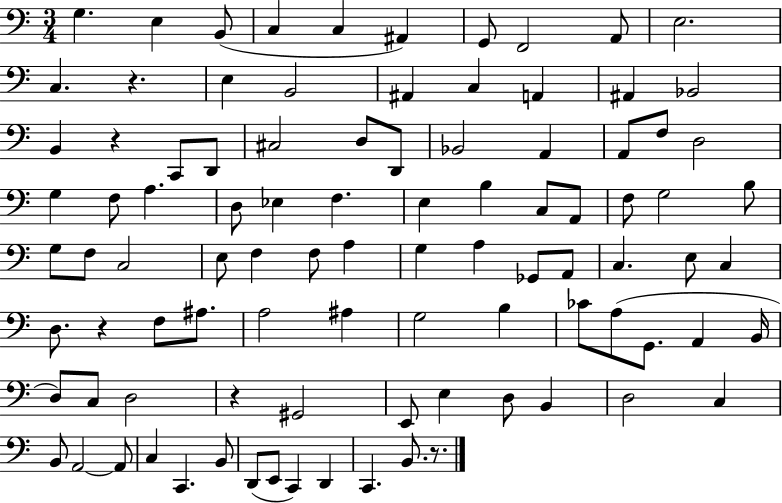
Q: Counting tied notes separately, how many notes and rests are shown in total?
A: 95